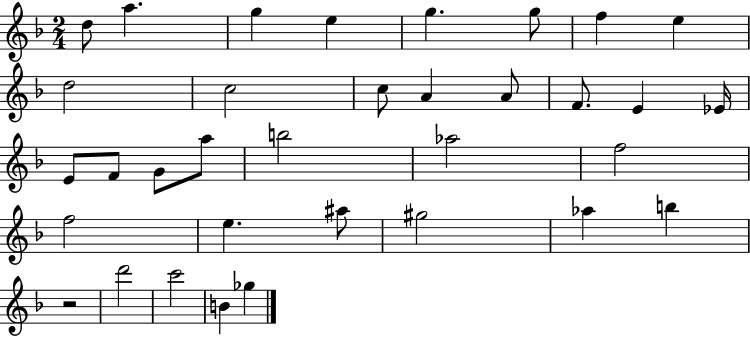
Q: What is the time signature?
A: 2/4